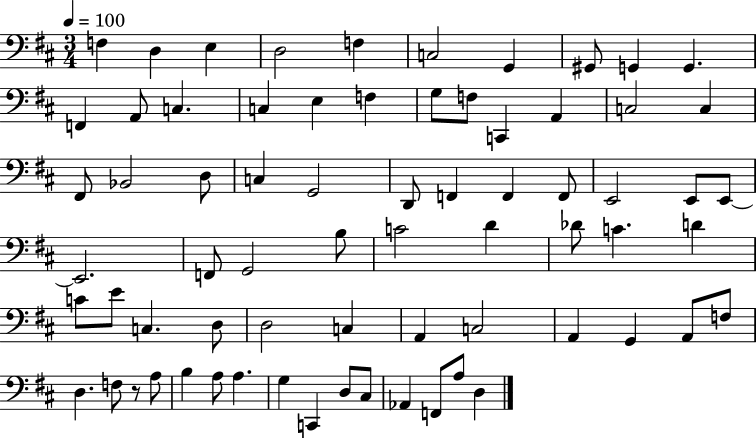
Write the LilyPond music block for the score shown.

{
  \clef bass
  \numericTimeSignature
  \time 3/4
  \key d \major
  \tempo 4 = 100
  f4 d4 e4 | d2 f4 | c2 g,4 | gis,8 g,4 g,4. | \break f,4 a,8 c4. | c4 e4 f4 | g8 f8 c,4 a,4 | c2 c4 | \break fis,8 bes,2 d8 | c4 g,2 | d,8 f,4 f,4 f,8 | e,2 e,8 e,8~ | \break e,2. | f,8 g,2 b8 | c'2 d'4 | des'8 c'4. d'4 | \break c'8 e'8 c4. d8 | d2 c4 | a,4 c2 | a,4 g,4 a,8 f8 | \break d4. f8 r8 a8 | b4 a8 a4. | g4 c,4 d8 cis8 | aes,4 f,8 a8 d4 | \break \bar "|."
}